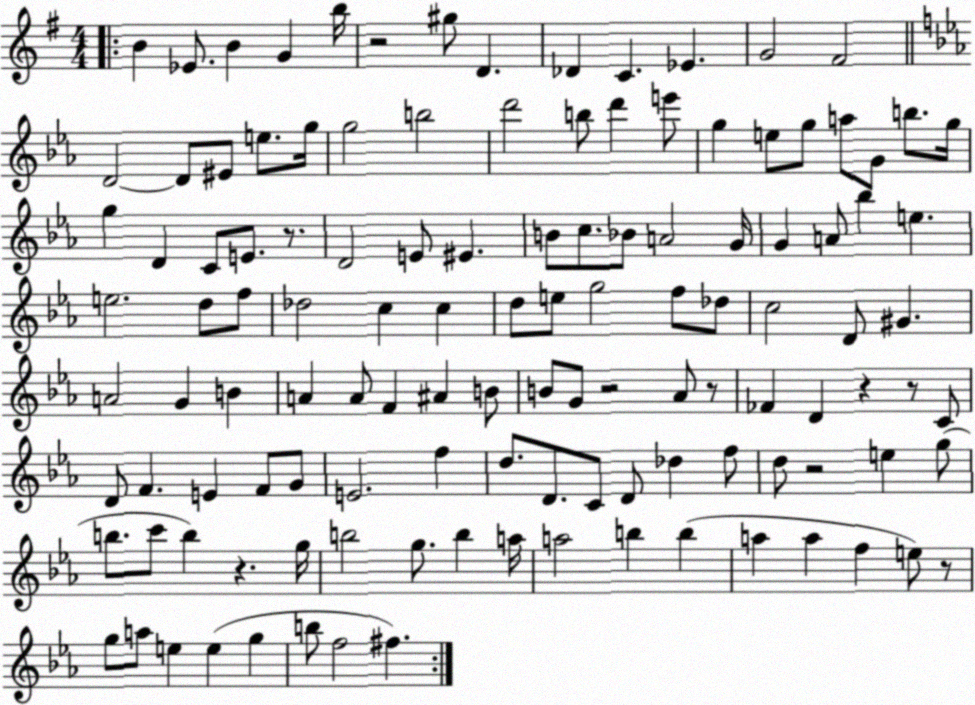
X:1
T:
M:4/4
L:1/8
K:G
|: B2 _E3/2 B2 G2 b/2 | z4 ^g D3 | _D2 C3 _E3 | G4 F4 ||
K:Eb
D4- D ^E =e3/2 g/2 | g4 =b4 | d'4 =b d'2 =e' | g2 =e g =a G =b3/2 g/2 |
g2 D2 C =E3/2 z3/2 | D4 =E ^E3 | =B c3/2 _B =A4 G/2 | G2 =A b2 =e3 |
=e6 d f | _d4 c2 c2 | d =e g4 f _d | c4 D ^G3 |
=A4 G2 =B2 | =A2 =A F2 ^A2 =B | =B G z4 A z | _F2 D2 z2 z C |
D F3 =E2 F G | =E6 f2 | d3/2 D3/2 C D _d2 f | d z4 =e2 (g |
=b3/2 c' =b2) z3 g/2 | =b4 g3/2 =b2 =a/2 | =a4 =b2 (=b2 | =a2 =a2 f2 =e) z |
g =a =e2 (=e2 g2 | =b f4 ^f3) :|